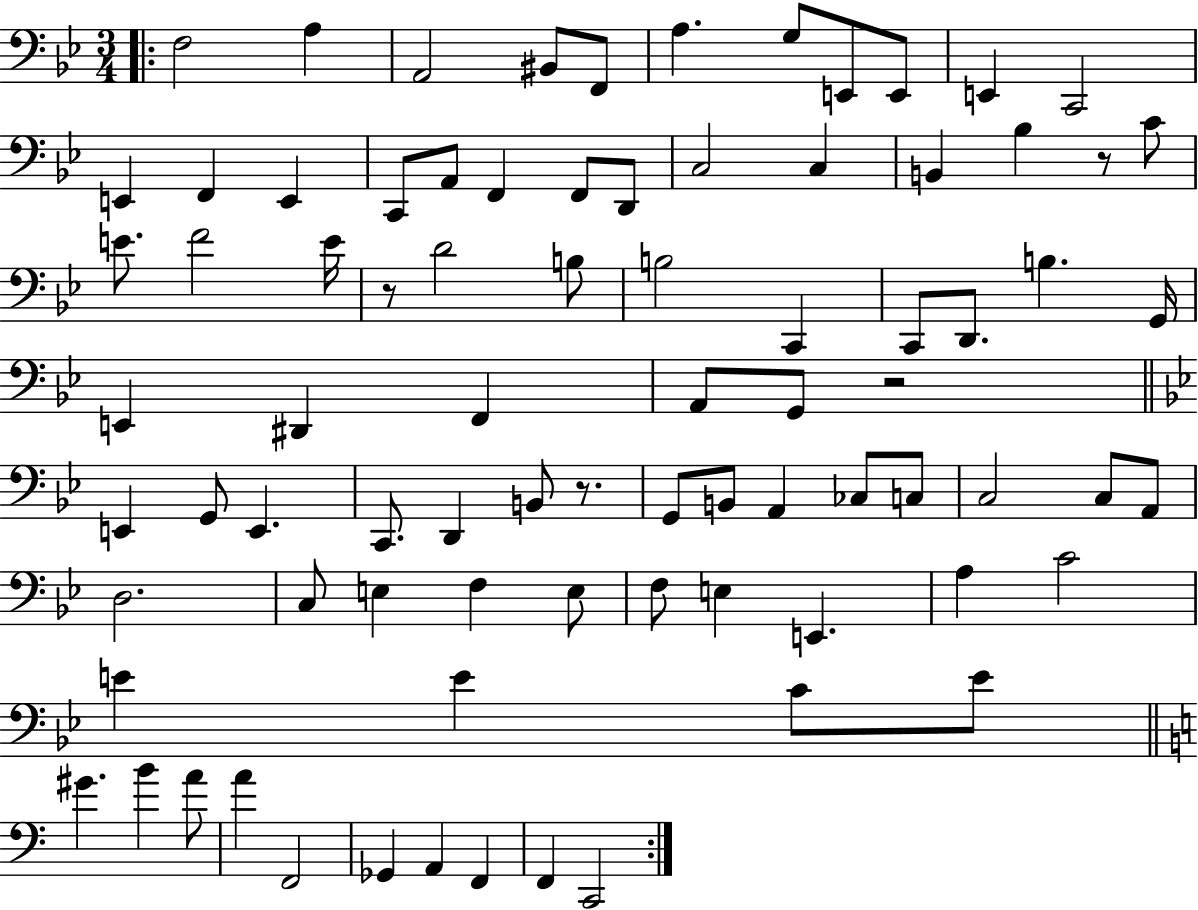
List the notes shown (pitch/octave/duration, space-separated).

F3/h A3/q A2/h B#2/e F2/e A3/q. G3/e E2/e E2/e E2/q C2/h E2/q F2/q E2/q C2/e A2/e F2/q F2/e D2/e C3/h C3/q B2/q Bb3/q R/e C4/e E4/e. F4/h E4/s R/e D4/h B3/e B3/h C2/q C2/e D2/e. B3/q. G2/s E2/q D#2/q F2/q A2/e G2/e R/h E2/q G2/e E2/q. C2/e. D2/q B2/e R/e. G2/e B2/e A2/q Cb3/e C3/e C3/h C3/e A2/e D3/h. C3/e E3/q F3/q E3/e F3/e E3/q E2/q. A3/q C4/h E4/q E4/q C4/e E4/e G#4/q. B4/q A4/e A4/q F2/h Gb2/q A2/q F2/q F2/q C2/h